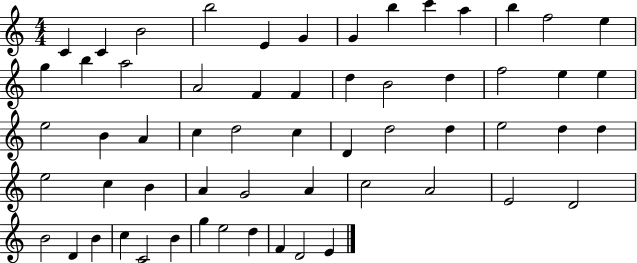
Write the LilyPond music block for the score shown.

{
  \clef treble
  \numericTimeSignature
  \time 4/4
  \key c \major
  c'4 c'4 b'2 | b''2 e'4 g'4 | g'4 b''4 c'''4 a''4 | b''4 f''2 e''4 | \break g''4 b''4 a''2 | a'2 f'4 f'4 | d''4 b'2 d''4 | f''2 e''4 e''4 | \break e''2 b'4 a'4 | c''4 d''2 c''4 | d'4 d''2 d''4 | e''2 d''4 d''4 | \break e''2 c''4 b'4 | a'4 g'2 a'4 | c''2 a'2 | e'2 d'2 | \break b'2 d'4 b'4 | c''4 c'2 b'4 | g''4 e''2 d''4 | f'4 d'2 e'4 | \break \bar "|."
}